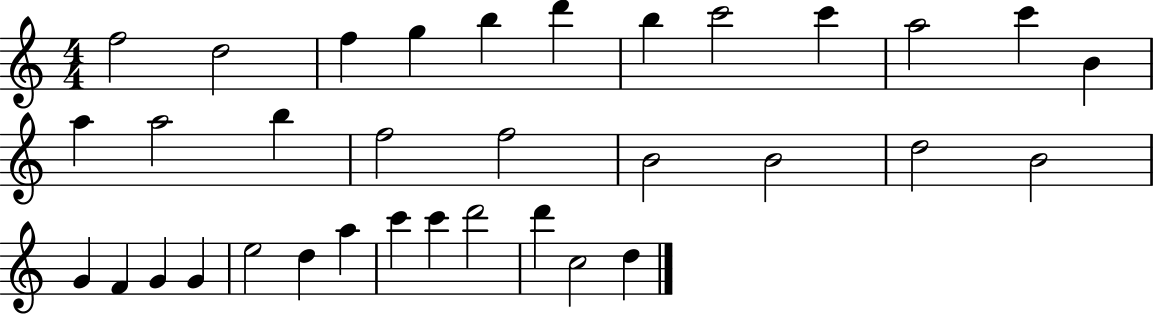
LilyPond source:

{
  \clef treble
  \numericTimeSignature
  \time 4/4
  \key c \major
  f''2 d''2 | f''4 g''4 b''4 d'''4 | b''4 c'''2 c'''4 | a''2 c'''4 b'4 | \break a''4 a''2 b''4 | f''2 f''2 | b'2 b'2 | d''2 b'2 | \break g'4 f'4 g'4 g'4 | e''2 d''4 a''4 | c'''4 c'''4 d'''2 | d'''4 c''2 d''4 | \break \bar "|."
}